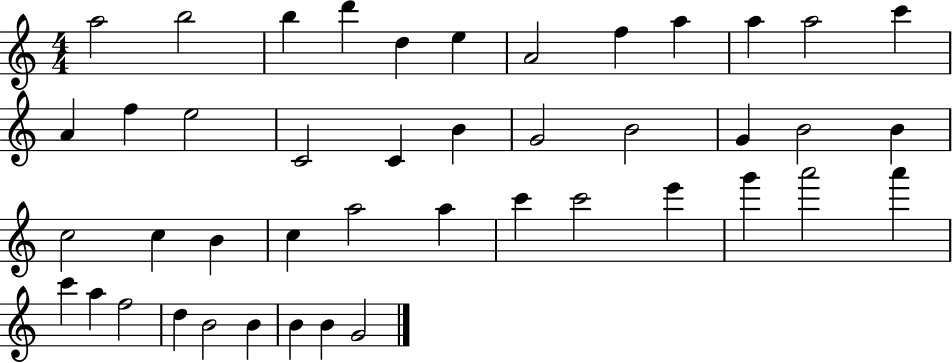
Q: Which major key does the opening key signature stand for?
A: C major